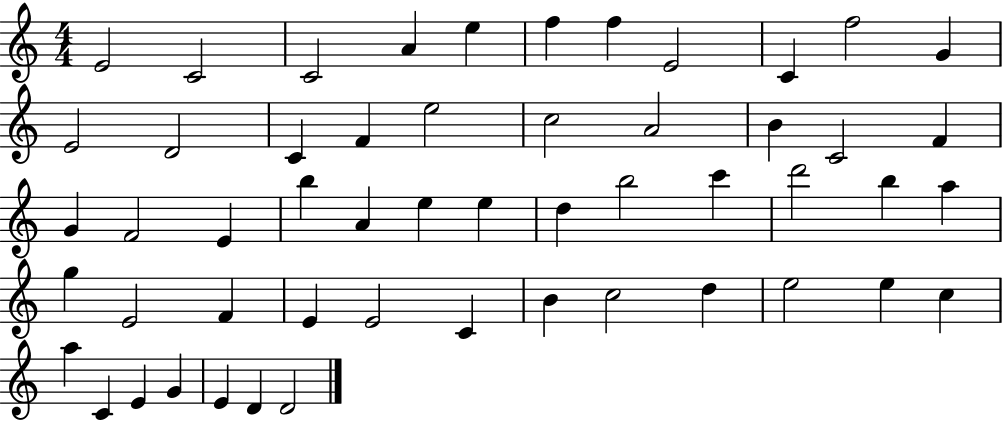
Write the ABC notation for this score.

X:1
T:
M:4/4
L:1/8
K:C
E4 C4 | C4 A2 e2 | f2 f2 E4 | C2 f4 G2 |
E4 D4 | C2 F2 e4 | c4 A4 | B2 C4 F2 |
G2 F4 E2 | b2 A2 e2 e2 | d2 b4 c'2 | d'4 b2 a2 |
g2 E4 F2 | E2 E4 C2 | B2 c4 d2 | e4 e2 c2 |
a2 C2 E2 G2 | E2 D2 D4 |]